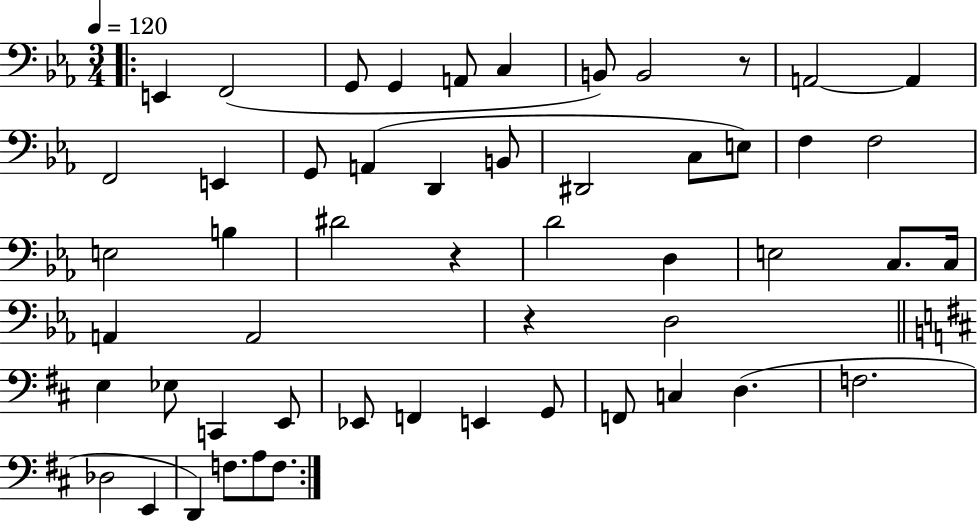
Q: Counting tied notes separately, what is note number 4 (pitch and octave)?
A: G2